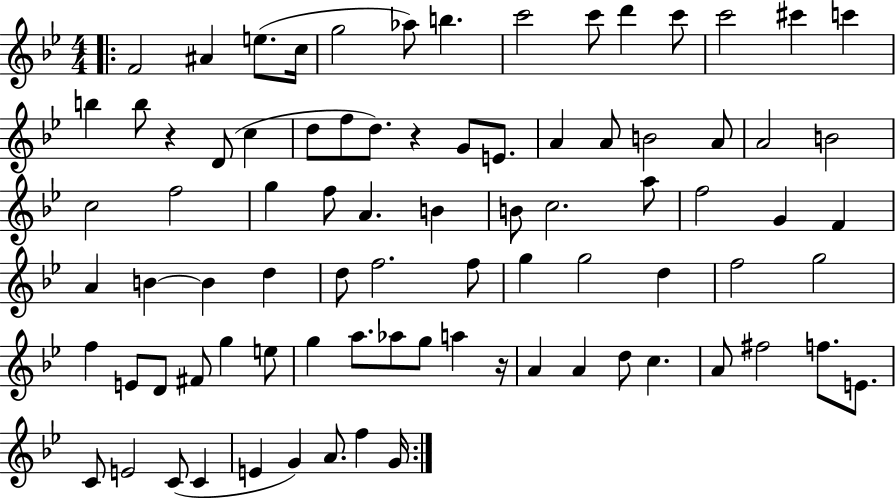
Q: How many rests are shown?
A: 3